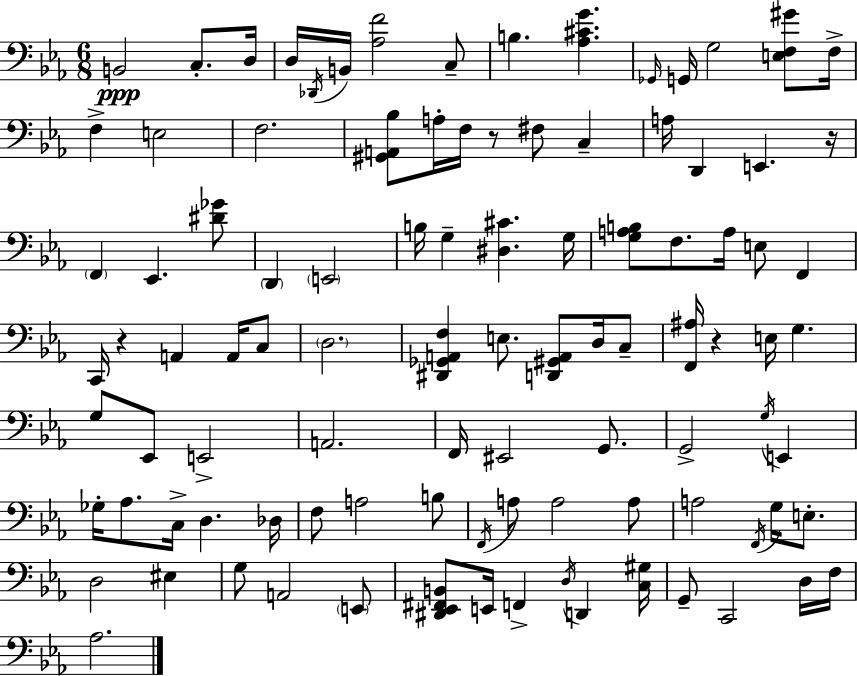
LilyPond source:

{
  \clef bass
  \numericTimeSignature
  \time 6/8
  \key c \minor
  b,2\ppp c8.-. d16 | d16 \acciaccatura { des,16 } b,16 <aes f'>2 c8-- | b4. <aes cis' g'>4. | \grace { ges,16 } g,16 g2 <e f gis'>8 f16-> | \break f4-> e2 | f2. | <gis, a, bes>8 a16-. f16 r8 fis8 c4-- | a16 d,4 e,4. r16 | \break \parenthesize f,4 ees,4. <dis' ges'>8 | \parenthesize d,4 \parenthesize e,2 | b16 g4-- <dis cis'>4. g16 | <g a b>8 f8. a16 e8 f,4 | \break c,16 r4 a,4 a,16 c8 | \parenthesize d2. | <dis, ges, a, f>4 e8. <d, gis, a,>8 d16 c8-- | <f, ais>16 r4 e16 g4. | \break g8 ees,8 e,2-> | a,2. | f,16 eis,2 g,8. | g,2-> \acciaccatura { g16 } e,4 | \break ges16-. aes8. c16-> d4. des16 | f8 a2 b8 | \acciaccatura { f,16 } a8 a2 a8 | a2 \acciaccatura { f,16 } g16 e8.-. | \break d2 eis4 | g8 a,2 \parenthesize e,8 | <dis, ees, fis, b,>8 e,16 f,4-> \acciaccatura { d16 } d,4 <c gis>16 | g,8-- c,2 d16 f16 | \break aes2. | \bar "|."
}